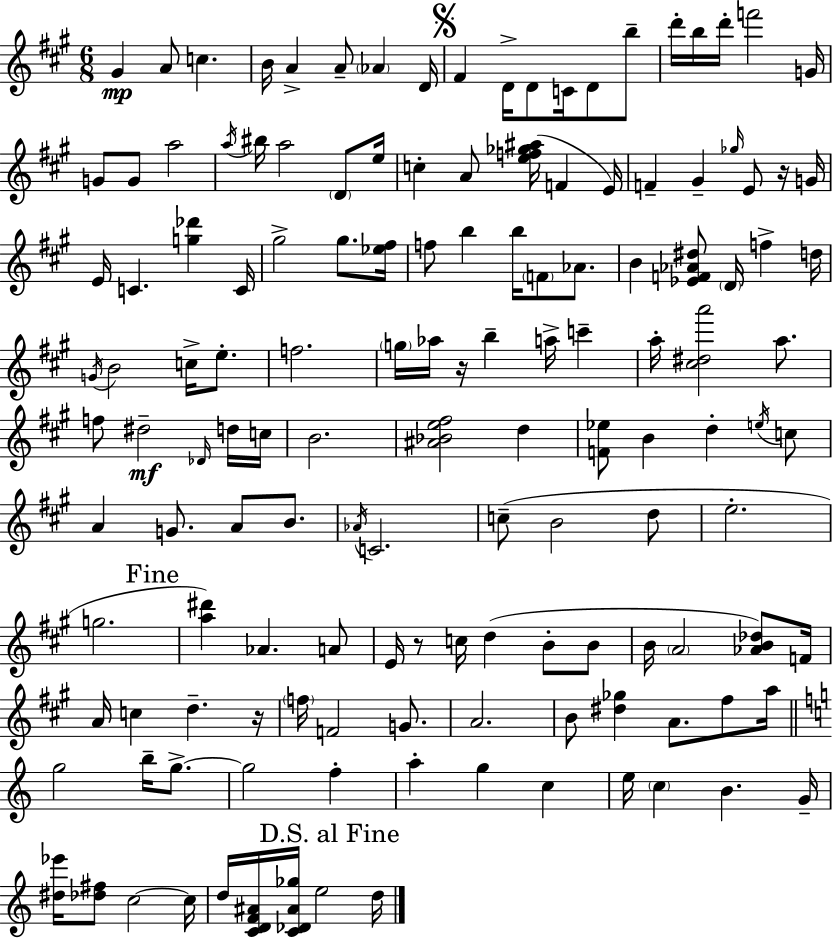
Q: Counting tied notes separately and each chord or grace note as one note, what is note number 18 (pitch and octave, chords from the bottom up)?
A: F6